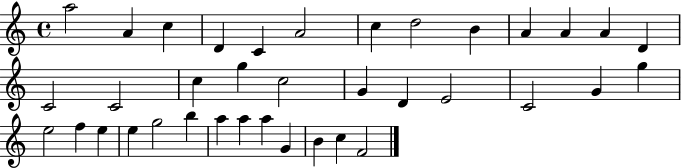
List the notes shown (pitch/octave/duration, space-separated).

A5/h A4/q C5/q D4/q C4/q A4/h C5/q D5/h B4/q A4/q A4/q A4/q D4/q C4/h C4/h C5/q G5/q C5/h G4/q D4/q E4/h C4/h G4/q G5/q E5/h F5/q E5/q E5/q G5/h B5/q A5/q A5/q A5/q G4/q B4/q C5/q F4/h